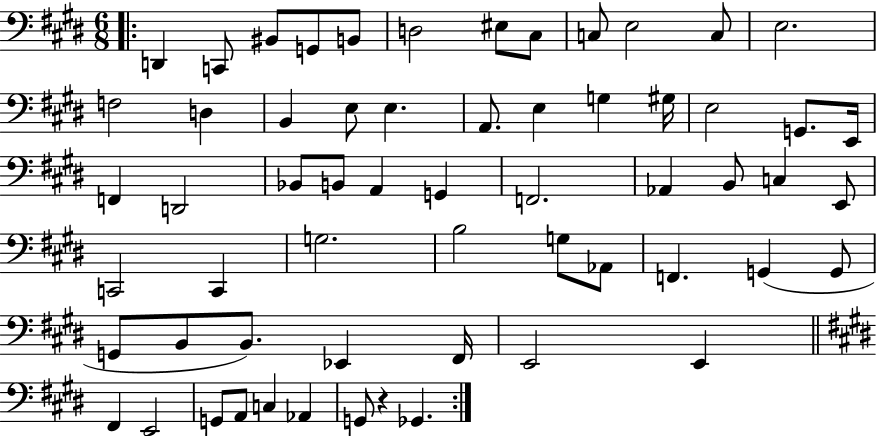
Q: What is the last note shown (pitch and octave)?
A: Gb2